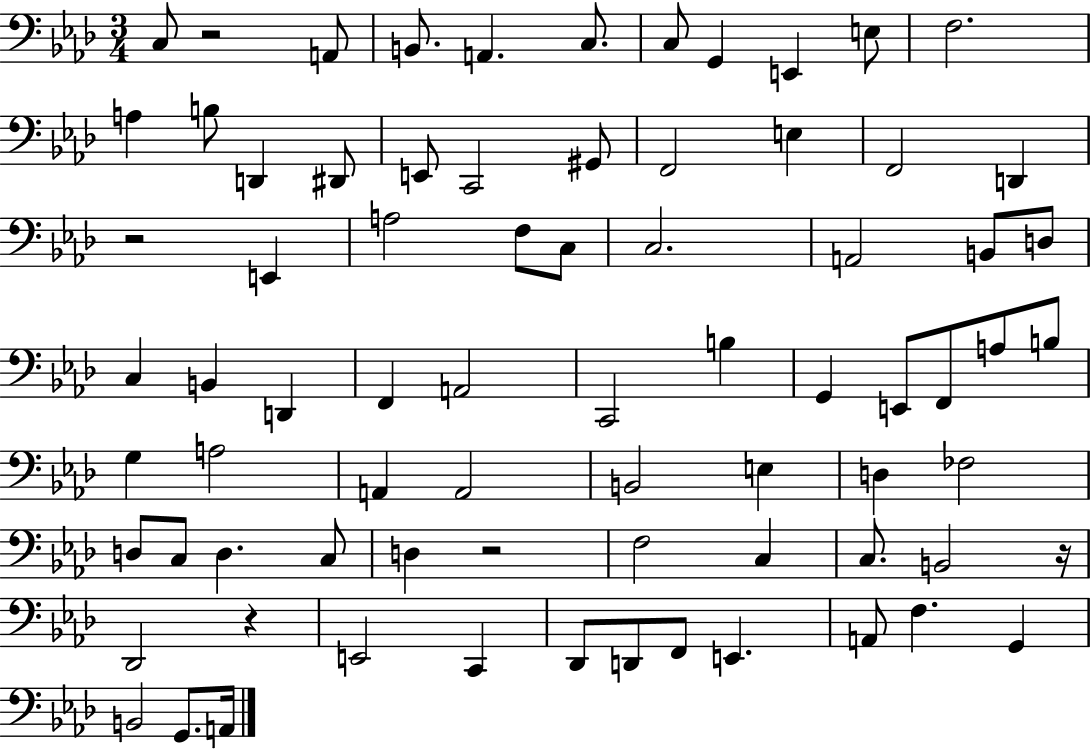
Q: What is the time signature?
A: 3/4